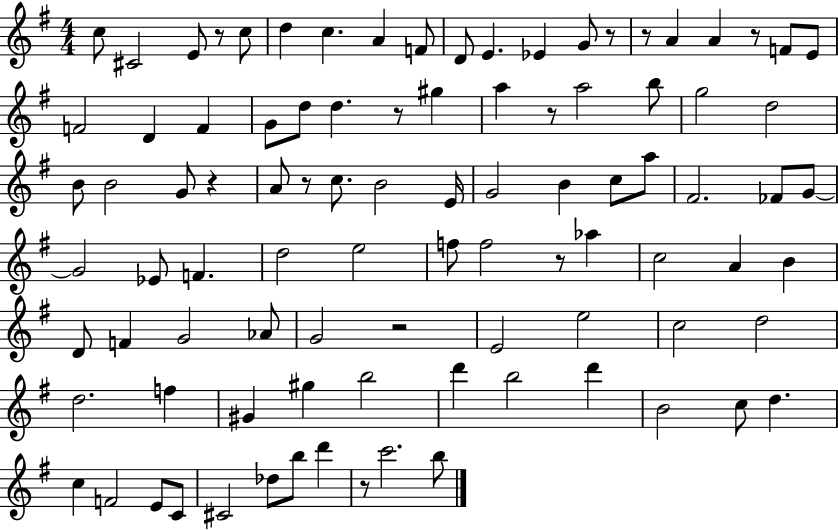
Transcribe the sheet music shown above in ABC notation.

X:1
T:
M:4/4
L:1/8
K:G
c ^C4 E z =c | d2 c3 A2 =F | D E3 _E2 G z | z A2 A2 z =F E |
=F4 D2 =F2 | G d d3 z ^g2 | a2 z a4 b | g4 d4 |
B B4 G z2 | A z c3/2 B4 E/2 | G4 B2 c a | F6 _F G- |
G4 _E =F3 | d4 e4 | =f =f4 z _a2 | c4 A2 B2 |
D =F2 G4 _A | G4 z4 | E4 e4 | c4 d4 |
d6 =f2 | ^G2 ^g2 b4 | d'2 b4 d'2 | B4 c d3 |
c2 =F4 E C | ^C4 _d b =d'2 | z c'6 b |]